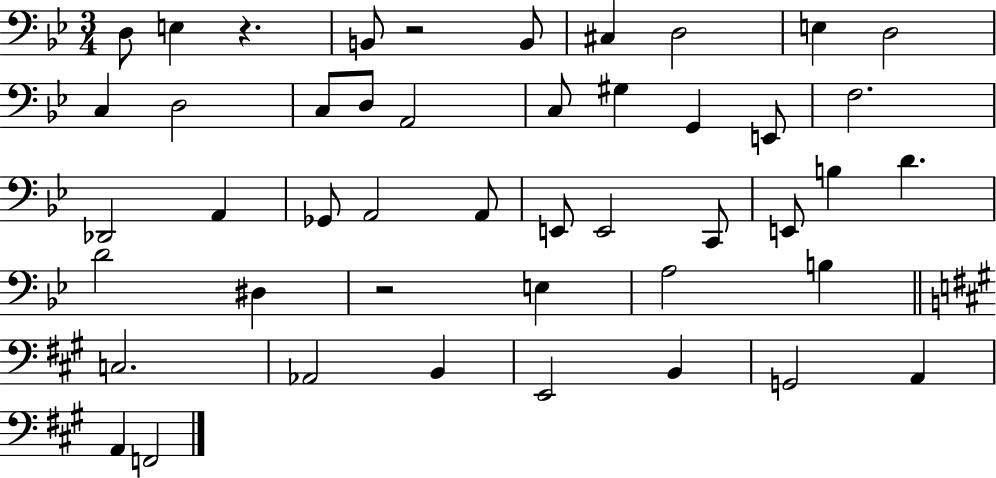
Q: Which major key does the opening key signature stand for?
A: Bb major